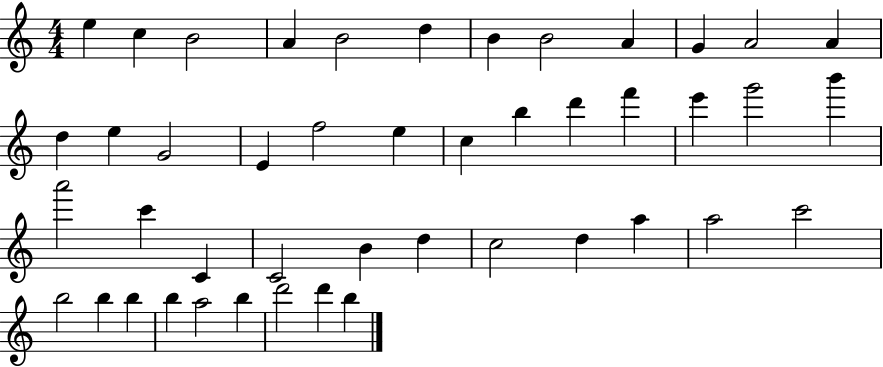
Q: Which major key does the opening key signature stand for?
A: C major